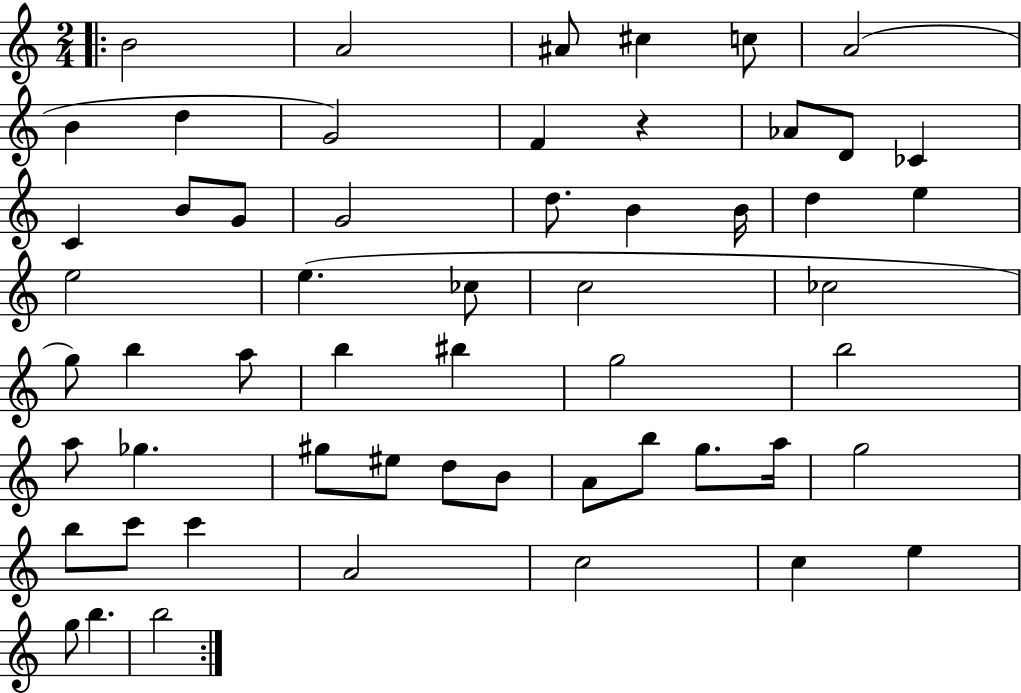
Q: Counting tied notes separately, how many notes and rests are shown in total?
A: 56